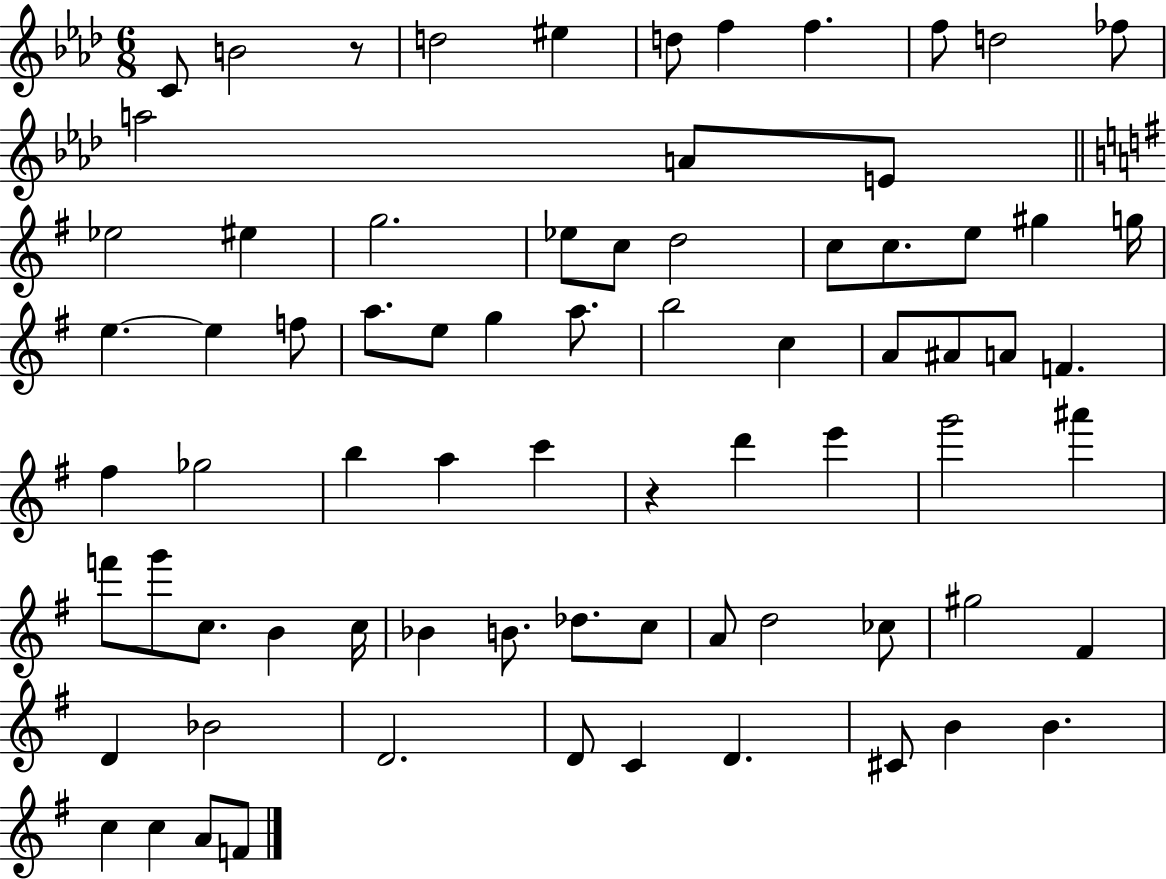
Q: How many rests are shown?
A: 2